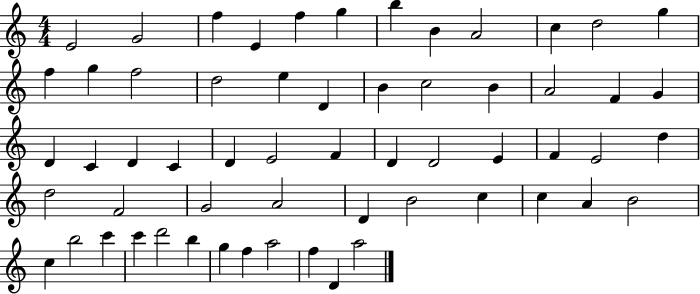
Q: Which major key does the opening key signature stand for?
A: C major